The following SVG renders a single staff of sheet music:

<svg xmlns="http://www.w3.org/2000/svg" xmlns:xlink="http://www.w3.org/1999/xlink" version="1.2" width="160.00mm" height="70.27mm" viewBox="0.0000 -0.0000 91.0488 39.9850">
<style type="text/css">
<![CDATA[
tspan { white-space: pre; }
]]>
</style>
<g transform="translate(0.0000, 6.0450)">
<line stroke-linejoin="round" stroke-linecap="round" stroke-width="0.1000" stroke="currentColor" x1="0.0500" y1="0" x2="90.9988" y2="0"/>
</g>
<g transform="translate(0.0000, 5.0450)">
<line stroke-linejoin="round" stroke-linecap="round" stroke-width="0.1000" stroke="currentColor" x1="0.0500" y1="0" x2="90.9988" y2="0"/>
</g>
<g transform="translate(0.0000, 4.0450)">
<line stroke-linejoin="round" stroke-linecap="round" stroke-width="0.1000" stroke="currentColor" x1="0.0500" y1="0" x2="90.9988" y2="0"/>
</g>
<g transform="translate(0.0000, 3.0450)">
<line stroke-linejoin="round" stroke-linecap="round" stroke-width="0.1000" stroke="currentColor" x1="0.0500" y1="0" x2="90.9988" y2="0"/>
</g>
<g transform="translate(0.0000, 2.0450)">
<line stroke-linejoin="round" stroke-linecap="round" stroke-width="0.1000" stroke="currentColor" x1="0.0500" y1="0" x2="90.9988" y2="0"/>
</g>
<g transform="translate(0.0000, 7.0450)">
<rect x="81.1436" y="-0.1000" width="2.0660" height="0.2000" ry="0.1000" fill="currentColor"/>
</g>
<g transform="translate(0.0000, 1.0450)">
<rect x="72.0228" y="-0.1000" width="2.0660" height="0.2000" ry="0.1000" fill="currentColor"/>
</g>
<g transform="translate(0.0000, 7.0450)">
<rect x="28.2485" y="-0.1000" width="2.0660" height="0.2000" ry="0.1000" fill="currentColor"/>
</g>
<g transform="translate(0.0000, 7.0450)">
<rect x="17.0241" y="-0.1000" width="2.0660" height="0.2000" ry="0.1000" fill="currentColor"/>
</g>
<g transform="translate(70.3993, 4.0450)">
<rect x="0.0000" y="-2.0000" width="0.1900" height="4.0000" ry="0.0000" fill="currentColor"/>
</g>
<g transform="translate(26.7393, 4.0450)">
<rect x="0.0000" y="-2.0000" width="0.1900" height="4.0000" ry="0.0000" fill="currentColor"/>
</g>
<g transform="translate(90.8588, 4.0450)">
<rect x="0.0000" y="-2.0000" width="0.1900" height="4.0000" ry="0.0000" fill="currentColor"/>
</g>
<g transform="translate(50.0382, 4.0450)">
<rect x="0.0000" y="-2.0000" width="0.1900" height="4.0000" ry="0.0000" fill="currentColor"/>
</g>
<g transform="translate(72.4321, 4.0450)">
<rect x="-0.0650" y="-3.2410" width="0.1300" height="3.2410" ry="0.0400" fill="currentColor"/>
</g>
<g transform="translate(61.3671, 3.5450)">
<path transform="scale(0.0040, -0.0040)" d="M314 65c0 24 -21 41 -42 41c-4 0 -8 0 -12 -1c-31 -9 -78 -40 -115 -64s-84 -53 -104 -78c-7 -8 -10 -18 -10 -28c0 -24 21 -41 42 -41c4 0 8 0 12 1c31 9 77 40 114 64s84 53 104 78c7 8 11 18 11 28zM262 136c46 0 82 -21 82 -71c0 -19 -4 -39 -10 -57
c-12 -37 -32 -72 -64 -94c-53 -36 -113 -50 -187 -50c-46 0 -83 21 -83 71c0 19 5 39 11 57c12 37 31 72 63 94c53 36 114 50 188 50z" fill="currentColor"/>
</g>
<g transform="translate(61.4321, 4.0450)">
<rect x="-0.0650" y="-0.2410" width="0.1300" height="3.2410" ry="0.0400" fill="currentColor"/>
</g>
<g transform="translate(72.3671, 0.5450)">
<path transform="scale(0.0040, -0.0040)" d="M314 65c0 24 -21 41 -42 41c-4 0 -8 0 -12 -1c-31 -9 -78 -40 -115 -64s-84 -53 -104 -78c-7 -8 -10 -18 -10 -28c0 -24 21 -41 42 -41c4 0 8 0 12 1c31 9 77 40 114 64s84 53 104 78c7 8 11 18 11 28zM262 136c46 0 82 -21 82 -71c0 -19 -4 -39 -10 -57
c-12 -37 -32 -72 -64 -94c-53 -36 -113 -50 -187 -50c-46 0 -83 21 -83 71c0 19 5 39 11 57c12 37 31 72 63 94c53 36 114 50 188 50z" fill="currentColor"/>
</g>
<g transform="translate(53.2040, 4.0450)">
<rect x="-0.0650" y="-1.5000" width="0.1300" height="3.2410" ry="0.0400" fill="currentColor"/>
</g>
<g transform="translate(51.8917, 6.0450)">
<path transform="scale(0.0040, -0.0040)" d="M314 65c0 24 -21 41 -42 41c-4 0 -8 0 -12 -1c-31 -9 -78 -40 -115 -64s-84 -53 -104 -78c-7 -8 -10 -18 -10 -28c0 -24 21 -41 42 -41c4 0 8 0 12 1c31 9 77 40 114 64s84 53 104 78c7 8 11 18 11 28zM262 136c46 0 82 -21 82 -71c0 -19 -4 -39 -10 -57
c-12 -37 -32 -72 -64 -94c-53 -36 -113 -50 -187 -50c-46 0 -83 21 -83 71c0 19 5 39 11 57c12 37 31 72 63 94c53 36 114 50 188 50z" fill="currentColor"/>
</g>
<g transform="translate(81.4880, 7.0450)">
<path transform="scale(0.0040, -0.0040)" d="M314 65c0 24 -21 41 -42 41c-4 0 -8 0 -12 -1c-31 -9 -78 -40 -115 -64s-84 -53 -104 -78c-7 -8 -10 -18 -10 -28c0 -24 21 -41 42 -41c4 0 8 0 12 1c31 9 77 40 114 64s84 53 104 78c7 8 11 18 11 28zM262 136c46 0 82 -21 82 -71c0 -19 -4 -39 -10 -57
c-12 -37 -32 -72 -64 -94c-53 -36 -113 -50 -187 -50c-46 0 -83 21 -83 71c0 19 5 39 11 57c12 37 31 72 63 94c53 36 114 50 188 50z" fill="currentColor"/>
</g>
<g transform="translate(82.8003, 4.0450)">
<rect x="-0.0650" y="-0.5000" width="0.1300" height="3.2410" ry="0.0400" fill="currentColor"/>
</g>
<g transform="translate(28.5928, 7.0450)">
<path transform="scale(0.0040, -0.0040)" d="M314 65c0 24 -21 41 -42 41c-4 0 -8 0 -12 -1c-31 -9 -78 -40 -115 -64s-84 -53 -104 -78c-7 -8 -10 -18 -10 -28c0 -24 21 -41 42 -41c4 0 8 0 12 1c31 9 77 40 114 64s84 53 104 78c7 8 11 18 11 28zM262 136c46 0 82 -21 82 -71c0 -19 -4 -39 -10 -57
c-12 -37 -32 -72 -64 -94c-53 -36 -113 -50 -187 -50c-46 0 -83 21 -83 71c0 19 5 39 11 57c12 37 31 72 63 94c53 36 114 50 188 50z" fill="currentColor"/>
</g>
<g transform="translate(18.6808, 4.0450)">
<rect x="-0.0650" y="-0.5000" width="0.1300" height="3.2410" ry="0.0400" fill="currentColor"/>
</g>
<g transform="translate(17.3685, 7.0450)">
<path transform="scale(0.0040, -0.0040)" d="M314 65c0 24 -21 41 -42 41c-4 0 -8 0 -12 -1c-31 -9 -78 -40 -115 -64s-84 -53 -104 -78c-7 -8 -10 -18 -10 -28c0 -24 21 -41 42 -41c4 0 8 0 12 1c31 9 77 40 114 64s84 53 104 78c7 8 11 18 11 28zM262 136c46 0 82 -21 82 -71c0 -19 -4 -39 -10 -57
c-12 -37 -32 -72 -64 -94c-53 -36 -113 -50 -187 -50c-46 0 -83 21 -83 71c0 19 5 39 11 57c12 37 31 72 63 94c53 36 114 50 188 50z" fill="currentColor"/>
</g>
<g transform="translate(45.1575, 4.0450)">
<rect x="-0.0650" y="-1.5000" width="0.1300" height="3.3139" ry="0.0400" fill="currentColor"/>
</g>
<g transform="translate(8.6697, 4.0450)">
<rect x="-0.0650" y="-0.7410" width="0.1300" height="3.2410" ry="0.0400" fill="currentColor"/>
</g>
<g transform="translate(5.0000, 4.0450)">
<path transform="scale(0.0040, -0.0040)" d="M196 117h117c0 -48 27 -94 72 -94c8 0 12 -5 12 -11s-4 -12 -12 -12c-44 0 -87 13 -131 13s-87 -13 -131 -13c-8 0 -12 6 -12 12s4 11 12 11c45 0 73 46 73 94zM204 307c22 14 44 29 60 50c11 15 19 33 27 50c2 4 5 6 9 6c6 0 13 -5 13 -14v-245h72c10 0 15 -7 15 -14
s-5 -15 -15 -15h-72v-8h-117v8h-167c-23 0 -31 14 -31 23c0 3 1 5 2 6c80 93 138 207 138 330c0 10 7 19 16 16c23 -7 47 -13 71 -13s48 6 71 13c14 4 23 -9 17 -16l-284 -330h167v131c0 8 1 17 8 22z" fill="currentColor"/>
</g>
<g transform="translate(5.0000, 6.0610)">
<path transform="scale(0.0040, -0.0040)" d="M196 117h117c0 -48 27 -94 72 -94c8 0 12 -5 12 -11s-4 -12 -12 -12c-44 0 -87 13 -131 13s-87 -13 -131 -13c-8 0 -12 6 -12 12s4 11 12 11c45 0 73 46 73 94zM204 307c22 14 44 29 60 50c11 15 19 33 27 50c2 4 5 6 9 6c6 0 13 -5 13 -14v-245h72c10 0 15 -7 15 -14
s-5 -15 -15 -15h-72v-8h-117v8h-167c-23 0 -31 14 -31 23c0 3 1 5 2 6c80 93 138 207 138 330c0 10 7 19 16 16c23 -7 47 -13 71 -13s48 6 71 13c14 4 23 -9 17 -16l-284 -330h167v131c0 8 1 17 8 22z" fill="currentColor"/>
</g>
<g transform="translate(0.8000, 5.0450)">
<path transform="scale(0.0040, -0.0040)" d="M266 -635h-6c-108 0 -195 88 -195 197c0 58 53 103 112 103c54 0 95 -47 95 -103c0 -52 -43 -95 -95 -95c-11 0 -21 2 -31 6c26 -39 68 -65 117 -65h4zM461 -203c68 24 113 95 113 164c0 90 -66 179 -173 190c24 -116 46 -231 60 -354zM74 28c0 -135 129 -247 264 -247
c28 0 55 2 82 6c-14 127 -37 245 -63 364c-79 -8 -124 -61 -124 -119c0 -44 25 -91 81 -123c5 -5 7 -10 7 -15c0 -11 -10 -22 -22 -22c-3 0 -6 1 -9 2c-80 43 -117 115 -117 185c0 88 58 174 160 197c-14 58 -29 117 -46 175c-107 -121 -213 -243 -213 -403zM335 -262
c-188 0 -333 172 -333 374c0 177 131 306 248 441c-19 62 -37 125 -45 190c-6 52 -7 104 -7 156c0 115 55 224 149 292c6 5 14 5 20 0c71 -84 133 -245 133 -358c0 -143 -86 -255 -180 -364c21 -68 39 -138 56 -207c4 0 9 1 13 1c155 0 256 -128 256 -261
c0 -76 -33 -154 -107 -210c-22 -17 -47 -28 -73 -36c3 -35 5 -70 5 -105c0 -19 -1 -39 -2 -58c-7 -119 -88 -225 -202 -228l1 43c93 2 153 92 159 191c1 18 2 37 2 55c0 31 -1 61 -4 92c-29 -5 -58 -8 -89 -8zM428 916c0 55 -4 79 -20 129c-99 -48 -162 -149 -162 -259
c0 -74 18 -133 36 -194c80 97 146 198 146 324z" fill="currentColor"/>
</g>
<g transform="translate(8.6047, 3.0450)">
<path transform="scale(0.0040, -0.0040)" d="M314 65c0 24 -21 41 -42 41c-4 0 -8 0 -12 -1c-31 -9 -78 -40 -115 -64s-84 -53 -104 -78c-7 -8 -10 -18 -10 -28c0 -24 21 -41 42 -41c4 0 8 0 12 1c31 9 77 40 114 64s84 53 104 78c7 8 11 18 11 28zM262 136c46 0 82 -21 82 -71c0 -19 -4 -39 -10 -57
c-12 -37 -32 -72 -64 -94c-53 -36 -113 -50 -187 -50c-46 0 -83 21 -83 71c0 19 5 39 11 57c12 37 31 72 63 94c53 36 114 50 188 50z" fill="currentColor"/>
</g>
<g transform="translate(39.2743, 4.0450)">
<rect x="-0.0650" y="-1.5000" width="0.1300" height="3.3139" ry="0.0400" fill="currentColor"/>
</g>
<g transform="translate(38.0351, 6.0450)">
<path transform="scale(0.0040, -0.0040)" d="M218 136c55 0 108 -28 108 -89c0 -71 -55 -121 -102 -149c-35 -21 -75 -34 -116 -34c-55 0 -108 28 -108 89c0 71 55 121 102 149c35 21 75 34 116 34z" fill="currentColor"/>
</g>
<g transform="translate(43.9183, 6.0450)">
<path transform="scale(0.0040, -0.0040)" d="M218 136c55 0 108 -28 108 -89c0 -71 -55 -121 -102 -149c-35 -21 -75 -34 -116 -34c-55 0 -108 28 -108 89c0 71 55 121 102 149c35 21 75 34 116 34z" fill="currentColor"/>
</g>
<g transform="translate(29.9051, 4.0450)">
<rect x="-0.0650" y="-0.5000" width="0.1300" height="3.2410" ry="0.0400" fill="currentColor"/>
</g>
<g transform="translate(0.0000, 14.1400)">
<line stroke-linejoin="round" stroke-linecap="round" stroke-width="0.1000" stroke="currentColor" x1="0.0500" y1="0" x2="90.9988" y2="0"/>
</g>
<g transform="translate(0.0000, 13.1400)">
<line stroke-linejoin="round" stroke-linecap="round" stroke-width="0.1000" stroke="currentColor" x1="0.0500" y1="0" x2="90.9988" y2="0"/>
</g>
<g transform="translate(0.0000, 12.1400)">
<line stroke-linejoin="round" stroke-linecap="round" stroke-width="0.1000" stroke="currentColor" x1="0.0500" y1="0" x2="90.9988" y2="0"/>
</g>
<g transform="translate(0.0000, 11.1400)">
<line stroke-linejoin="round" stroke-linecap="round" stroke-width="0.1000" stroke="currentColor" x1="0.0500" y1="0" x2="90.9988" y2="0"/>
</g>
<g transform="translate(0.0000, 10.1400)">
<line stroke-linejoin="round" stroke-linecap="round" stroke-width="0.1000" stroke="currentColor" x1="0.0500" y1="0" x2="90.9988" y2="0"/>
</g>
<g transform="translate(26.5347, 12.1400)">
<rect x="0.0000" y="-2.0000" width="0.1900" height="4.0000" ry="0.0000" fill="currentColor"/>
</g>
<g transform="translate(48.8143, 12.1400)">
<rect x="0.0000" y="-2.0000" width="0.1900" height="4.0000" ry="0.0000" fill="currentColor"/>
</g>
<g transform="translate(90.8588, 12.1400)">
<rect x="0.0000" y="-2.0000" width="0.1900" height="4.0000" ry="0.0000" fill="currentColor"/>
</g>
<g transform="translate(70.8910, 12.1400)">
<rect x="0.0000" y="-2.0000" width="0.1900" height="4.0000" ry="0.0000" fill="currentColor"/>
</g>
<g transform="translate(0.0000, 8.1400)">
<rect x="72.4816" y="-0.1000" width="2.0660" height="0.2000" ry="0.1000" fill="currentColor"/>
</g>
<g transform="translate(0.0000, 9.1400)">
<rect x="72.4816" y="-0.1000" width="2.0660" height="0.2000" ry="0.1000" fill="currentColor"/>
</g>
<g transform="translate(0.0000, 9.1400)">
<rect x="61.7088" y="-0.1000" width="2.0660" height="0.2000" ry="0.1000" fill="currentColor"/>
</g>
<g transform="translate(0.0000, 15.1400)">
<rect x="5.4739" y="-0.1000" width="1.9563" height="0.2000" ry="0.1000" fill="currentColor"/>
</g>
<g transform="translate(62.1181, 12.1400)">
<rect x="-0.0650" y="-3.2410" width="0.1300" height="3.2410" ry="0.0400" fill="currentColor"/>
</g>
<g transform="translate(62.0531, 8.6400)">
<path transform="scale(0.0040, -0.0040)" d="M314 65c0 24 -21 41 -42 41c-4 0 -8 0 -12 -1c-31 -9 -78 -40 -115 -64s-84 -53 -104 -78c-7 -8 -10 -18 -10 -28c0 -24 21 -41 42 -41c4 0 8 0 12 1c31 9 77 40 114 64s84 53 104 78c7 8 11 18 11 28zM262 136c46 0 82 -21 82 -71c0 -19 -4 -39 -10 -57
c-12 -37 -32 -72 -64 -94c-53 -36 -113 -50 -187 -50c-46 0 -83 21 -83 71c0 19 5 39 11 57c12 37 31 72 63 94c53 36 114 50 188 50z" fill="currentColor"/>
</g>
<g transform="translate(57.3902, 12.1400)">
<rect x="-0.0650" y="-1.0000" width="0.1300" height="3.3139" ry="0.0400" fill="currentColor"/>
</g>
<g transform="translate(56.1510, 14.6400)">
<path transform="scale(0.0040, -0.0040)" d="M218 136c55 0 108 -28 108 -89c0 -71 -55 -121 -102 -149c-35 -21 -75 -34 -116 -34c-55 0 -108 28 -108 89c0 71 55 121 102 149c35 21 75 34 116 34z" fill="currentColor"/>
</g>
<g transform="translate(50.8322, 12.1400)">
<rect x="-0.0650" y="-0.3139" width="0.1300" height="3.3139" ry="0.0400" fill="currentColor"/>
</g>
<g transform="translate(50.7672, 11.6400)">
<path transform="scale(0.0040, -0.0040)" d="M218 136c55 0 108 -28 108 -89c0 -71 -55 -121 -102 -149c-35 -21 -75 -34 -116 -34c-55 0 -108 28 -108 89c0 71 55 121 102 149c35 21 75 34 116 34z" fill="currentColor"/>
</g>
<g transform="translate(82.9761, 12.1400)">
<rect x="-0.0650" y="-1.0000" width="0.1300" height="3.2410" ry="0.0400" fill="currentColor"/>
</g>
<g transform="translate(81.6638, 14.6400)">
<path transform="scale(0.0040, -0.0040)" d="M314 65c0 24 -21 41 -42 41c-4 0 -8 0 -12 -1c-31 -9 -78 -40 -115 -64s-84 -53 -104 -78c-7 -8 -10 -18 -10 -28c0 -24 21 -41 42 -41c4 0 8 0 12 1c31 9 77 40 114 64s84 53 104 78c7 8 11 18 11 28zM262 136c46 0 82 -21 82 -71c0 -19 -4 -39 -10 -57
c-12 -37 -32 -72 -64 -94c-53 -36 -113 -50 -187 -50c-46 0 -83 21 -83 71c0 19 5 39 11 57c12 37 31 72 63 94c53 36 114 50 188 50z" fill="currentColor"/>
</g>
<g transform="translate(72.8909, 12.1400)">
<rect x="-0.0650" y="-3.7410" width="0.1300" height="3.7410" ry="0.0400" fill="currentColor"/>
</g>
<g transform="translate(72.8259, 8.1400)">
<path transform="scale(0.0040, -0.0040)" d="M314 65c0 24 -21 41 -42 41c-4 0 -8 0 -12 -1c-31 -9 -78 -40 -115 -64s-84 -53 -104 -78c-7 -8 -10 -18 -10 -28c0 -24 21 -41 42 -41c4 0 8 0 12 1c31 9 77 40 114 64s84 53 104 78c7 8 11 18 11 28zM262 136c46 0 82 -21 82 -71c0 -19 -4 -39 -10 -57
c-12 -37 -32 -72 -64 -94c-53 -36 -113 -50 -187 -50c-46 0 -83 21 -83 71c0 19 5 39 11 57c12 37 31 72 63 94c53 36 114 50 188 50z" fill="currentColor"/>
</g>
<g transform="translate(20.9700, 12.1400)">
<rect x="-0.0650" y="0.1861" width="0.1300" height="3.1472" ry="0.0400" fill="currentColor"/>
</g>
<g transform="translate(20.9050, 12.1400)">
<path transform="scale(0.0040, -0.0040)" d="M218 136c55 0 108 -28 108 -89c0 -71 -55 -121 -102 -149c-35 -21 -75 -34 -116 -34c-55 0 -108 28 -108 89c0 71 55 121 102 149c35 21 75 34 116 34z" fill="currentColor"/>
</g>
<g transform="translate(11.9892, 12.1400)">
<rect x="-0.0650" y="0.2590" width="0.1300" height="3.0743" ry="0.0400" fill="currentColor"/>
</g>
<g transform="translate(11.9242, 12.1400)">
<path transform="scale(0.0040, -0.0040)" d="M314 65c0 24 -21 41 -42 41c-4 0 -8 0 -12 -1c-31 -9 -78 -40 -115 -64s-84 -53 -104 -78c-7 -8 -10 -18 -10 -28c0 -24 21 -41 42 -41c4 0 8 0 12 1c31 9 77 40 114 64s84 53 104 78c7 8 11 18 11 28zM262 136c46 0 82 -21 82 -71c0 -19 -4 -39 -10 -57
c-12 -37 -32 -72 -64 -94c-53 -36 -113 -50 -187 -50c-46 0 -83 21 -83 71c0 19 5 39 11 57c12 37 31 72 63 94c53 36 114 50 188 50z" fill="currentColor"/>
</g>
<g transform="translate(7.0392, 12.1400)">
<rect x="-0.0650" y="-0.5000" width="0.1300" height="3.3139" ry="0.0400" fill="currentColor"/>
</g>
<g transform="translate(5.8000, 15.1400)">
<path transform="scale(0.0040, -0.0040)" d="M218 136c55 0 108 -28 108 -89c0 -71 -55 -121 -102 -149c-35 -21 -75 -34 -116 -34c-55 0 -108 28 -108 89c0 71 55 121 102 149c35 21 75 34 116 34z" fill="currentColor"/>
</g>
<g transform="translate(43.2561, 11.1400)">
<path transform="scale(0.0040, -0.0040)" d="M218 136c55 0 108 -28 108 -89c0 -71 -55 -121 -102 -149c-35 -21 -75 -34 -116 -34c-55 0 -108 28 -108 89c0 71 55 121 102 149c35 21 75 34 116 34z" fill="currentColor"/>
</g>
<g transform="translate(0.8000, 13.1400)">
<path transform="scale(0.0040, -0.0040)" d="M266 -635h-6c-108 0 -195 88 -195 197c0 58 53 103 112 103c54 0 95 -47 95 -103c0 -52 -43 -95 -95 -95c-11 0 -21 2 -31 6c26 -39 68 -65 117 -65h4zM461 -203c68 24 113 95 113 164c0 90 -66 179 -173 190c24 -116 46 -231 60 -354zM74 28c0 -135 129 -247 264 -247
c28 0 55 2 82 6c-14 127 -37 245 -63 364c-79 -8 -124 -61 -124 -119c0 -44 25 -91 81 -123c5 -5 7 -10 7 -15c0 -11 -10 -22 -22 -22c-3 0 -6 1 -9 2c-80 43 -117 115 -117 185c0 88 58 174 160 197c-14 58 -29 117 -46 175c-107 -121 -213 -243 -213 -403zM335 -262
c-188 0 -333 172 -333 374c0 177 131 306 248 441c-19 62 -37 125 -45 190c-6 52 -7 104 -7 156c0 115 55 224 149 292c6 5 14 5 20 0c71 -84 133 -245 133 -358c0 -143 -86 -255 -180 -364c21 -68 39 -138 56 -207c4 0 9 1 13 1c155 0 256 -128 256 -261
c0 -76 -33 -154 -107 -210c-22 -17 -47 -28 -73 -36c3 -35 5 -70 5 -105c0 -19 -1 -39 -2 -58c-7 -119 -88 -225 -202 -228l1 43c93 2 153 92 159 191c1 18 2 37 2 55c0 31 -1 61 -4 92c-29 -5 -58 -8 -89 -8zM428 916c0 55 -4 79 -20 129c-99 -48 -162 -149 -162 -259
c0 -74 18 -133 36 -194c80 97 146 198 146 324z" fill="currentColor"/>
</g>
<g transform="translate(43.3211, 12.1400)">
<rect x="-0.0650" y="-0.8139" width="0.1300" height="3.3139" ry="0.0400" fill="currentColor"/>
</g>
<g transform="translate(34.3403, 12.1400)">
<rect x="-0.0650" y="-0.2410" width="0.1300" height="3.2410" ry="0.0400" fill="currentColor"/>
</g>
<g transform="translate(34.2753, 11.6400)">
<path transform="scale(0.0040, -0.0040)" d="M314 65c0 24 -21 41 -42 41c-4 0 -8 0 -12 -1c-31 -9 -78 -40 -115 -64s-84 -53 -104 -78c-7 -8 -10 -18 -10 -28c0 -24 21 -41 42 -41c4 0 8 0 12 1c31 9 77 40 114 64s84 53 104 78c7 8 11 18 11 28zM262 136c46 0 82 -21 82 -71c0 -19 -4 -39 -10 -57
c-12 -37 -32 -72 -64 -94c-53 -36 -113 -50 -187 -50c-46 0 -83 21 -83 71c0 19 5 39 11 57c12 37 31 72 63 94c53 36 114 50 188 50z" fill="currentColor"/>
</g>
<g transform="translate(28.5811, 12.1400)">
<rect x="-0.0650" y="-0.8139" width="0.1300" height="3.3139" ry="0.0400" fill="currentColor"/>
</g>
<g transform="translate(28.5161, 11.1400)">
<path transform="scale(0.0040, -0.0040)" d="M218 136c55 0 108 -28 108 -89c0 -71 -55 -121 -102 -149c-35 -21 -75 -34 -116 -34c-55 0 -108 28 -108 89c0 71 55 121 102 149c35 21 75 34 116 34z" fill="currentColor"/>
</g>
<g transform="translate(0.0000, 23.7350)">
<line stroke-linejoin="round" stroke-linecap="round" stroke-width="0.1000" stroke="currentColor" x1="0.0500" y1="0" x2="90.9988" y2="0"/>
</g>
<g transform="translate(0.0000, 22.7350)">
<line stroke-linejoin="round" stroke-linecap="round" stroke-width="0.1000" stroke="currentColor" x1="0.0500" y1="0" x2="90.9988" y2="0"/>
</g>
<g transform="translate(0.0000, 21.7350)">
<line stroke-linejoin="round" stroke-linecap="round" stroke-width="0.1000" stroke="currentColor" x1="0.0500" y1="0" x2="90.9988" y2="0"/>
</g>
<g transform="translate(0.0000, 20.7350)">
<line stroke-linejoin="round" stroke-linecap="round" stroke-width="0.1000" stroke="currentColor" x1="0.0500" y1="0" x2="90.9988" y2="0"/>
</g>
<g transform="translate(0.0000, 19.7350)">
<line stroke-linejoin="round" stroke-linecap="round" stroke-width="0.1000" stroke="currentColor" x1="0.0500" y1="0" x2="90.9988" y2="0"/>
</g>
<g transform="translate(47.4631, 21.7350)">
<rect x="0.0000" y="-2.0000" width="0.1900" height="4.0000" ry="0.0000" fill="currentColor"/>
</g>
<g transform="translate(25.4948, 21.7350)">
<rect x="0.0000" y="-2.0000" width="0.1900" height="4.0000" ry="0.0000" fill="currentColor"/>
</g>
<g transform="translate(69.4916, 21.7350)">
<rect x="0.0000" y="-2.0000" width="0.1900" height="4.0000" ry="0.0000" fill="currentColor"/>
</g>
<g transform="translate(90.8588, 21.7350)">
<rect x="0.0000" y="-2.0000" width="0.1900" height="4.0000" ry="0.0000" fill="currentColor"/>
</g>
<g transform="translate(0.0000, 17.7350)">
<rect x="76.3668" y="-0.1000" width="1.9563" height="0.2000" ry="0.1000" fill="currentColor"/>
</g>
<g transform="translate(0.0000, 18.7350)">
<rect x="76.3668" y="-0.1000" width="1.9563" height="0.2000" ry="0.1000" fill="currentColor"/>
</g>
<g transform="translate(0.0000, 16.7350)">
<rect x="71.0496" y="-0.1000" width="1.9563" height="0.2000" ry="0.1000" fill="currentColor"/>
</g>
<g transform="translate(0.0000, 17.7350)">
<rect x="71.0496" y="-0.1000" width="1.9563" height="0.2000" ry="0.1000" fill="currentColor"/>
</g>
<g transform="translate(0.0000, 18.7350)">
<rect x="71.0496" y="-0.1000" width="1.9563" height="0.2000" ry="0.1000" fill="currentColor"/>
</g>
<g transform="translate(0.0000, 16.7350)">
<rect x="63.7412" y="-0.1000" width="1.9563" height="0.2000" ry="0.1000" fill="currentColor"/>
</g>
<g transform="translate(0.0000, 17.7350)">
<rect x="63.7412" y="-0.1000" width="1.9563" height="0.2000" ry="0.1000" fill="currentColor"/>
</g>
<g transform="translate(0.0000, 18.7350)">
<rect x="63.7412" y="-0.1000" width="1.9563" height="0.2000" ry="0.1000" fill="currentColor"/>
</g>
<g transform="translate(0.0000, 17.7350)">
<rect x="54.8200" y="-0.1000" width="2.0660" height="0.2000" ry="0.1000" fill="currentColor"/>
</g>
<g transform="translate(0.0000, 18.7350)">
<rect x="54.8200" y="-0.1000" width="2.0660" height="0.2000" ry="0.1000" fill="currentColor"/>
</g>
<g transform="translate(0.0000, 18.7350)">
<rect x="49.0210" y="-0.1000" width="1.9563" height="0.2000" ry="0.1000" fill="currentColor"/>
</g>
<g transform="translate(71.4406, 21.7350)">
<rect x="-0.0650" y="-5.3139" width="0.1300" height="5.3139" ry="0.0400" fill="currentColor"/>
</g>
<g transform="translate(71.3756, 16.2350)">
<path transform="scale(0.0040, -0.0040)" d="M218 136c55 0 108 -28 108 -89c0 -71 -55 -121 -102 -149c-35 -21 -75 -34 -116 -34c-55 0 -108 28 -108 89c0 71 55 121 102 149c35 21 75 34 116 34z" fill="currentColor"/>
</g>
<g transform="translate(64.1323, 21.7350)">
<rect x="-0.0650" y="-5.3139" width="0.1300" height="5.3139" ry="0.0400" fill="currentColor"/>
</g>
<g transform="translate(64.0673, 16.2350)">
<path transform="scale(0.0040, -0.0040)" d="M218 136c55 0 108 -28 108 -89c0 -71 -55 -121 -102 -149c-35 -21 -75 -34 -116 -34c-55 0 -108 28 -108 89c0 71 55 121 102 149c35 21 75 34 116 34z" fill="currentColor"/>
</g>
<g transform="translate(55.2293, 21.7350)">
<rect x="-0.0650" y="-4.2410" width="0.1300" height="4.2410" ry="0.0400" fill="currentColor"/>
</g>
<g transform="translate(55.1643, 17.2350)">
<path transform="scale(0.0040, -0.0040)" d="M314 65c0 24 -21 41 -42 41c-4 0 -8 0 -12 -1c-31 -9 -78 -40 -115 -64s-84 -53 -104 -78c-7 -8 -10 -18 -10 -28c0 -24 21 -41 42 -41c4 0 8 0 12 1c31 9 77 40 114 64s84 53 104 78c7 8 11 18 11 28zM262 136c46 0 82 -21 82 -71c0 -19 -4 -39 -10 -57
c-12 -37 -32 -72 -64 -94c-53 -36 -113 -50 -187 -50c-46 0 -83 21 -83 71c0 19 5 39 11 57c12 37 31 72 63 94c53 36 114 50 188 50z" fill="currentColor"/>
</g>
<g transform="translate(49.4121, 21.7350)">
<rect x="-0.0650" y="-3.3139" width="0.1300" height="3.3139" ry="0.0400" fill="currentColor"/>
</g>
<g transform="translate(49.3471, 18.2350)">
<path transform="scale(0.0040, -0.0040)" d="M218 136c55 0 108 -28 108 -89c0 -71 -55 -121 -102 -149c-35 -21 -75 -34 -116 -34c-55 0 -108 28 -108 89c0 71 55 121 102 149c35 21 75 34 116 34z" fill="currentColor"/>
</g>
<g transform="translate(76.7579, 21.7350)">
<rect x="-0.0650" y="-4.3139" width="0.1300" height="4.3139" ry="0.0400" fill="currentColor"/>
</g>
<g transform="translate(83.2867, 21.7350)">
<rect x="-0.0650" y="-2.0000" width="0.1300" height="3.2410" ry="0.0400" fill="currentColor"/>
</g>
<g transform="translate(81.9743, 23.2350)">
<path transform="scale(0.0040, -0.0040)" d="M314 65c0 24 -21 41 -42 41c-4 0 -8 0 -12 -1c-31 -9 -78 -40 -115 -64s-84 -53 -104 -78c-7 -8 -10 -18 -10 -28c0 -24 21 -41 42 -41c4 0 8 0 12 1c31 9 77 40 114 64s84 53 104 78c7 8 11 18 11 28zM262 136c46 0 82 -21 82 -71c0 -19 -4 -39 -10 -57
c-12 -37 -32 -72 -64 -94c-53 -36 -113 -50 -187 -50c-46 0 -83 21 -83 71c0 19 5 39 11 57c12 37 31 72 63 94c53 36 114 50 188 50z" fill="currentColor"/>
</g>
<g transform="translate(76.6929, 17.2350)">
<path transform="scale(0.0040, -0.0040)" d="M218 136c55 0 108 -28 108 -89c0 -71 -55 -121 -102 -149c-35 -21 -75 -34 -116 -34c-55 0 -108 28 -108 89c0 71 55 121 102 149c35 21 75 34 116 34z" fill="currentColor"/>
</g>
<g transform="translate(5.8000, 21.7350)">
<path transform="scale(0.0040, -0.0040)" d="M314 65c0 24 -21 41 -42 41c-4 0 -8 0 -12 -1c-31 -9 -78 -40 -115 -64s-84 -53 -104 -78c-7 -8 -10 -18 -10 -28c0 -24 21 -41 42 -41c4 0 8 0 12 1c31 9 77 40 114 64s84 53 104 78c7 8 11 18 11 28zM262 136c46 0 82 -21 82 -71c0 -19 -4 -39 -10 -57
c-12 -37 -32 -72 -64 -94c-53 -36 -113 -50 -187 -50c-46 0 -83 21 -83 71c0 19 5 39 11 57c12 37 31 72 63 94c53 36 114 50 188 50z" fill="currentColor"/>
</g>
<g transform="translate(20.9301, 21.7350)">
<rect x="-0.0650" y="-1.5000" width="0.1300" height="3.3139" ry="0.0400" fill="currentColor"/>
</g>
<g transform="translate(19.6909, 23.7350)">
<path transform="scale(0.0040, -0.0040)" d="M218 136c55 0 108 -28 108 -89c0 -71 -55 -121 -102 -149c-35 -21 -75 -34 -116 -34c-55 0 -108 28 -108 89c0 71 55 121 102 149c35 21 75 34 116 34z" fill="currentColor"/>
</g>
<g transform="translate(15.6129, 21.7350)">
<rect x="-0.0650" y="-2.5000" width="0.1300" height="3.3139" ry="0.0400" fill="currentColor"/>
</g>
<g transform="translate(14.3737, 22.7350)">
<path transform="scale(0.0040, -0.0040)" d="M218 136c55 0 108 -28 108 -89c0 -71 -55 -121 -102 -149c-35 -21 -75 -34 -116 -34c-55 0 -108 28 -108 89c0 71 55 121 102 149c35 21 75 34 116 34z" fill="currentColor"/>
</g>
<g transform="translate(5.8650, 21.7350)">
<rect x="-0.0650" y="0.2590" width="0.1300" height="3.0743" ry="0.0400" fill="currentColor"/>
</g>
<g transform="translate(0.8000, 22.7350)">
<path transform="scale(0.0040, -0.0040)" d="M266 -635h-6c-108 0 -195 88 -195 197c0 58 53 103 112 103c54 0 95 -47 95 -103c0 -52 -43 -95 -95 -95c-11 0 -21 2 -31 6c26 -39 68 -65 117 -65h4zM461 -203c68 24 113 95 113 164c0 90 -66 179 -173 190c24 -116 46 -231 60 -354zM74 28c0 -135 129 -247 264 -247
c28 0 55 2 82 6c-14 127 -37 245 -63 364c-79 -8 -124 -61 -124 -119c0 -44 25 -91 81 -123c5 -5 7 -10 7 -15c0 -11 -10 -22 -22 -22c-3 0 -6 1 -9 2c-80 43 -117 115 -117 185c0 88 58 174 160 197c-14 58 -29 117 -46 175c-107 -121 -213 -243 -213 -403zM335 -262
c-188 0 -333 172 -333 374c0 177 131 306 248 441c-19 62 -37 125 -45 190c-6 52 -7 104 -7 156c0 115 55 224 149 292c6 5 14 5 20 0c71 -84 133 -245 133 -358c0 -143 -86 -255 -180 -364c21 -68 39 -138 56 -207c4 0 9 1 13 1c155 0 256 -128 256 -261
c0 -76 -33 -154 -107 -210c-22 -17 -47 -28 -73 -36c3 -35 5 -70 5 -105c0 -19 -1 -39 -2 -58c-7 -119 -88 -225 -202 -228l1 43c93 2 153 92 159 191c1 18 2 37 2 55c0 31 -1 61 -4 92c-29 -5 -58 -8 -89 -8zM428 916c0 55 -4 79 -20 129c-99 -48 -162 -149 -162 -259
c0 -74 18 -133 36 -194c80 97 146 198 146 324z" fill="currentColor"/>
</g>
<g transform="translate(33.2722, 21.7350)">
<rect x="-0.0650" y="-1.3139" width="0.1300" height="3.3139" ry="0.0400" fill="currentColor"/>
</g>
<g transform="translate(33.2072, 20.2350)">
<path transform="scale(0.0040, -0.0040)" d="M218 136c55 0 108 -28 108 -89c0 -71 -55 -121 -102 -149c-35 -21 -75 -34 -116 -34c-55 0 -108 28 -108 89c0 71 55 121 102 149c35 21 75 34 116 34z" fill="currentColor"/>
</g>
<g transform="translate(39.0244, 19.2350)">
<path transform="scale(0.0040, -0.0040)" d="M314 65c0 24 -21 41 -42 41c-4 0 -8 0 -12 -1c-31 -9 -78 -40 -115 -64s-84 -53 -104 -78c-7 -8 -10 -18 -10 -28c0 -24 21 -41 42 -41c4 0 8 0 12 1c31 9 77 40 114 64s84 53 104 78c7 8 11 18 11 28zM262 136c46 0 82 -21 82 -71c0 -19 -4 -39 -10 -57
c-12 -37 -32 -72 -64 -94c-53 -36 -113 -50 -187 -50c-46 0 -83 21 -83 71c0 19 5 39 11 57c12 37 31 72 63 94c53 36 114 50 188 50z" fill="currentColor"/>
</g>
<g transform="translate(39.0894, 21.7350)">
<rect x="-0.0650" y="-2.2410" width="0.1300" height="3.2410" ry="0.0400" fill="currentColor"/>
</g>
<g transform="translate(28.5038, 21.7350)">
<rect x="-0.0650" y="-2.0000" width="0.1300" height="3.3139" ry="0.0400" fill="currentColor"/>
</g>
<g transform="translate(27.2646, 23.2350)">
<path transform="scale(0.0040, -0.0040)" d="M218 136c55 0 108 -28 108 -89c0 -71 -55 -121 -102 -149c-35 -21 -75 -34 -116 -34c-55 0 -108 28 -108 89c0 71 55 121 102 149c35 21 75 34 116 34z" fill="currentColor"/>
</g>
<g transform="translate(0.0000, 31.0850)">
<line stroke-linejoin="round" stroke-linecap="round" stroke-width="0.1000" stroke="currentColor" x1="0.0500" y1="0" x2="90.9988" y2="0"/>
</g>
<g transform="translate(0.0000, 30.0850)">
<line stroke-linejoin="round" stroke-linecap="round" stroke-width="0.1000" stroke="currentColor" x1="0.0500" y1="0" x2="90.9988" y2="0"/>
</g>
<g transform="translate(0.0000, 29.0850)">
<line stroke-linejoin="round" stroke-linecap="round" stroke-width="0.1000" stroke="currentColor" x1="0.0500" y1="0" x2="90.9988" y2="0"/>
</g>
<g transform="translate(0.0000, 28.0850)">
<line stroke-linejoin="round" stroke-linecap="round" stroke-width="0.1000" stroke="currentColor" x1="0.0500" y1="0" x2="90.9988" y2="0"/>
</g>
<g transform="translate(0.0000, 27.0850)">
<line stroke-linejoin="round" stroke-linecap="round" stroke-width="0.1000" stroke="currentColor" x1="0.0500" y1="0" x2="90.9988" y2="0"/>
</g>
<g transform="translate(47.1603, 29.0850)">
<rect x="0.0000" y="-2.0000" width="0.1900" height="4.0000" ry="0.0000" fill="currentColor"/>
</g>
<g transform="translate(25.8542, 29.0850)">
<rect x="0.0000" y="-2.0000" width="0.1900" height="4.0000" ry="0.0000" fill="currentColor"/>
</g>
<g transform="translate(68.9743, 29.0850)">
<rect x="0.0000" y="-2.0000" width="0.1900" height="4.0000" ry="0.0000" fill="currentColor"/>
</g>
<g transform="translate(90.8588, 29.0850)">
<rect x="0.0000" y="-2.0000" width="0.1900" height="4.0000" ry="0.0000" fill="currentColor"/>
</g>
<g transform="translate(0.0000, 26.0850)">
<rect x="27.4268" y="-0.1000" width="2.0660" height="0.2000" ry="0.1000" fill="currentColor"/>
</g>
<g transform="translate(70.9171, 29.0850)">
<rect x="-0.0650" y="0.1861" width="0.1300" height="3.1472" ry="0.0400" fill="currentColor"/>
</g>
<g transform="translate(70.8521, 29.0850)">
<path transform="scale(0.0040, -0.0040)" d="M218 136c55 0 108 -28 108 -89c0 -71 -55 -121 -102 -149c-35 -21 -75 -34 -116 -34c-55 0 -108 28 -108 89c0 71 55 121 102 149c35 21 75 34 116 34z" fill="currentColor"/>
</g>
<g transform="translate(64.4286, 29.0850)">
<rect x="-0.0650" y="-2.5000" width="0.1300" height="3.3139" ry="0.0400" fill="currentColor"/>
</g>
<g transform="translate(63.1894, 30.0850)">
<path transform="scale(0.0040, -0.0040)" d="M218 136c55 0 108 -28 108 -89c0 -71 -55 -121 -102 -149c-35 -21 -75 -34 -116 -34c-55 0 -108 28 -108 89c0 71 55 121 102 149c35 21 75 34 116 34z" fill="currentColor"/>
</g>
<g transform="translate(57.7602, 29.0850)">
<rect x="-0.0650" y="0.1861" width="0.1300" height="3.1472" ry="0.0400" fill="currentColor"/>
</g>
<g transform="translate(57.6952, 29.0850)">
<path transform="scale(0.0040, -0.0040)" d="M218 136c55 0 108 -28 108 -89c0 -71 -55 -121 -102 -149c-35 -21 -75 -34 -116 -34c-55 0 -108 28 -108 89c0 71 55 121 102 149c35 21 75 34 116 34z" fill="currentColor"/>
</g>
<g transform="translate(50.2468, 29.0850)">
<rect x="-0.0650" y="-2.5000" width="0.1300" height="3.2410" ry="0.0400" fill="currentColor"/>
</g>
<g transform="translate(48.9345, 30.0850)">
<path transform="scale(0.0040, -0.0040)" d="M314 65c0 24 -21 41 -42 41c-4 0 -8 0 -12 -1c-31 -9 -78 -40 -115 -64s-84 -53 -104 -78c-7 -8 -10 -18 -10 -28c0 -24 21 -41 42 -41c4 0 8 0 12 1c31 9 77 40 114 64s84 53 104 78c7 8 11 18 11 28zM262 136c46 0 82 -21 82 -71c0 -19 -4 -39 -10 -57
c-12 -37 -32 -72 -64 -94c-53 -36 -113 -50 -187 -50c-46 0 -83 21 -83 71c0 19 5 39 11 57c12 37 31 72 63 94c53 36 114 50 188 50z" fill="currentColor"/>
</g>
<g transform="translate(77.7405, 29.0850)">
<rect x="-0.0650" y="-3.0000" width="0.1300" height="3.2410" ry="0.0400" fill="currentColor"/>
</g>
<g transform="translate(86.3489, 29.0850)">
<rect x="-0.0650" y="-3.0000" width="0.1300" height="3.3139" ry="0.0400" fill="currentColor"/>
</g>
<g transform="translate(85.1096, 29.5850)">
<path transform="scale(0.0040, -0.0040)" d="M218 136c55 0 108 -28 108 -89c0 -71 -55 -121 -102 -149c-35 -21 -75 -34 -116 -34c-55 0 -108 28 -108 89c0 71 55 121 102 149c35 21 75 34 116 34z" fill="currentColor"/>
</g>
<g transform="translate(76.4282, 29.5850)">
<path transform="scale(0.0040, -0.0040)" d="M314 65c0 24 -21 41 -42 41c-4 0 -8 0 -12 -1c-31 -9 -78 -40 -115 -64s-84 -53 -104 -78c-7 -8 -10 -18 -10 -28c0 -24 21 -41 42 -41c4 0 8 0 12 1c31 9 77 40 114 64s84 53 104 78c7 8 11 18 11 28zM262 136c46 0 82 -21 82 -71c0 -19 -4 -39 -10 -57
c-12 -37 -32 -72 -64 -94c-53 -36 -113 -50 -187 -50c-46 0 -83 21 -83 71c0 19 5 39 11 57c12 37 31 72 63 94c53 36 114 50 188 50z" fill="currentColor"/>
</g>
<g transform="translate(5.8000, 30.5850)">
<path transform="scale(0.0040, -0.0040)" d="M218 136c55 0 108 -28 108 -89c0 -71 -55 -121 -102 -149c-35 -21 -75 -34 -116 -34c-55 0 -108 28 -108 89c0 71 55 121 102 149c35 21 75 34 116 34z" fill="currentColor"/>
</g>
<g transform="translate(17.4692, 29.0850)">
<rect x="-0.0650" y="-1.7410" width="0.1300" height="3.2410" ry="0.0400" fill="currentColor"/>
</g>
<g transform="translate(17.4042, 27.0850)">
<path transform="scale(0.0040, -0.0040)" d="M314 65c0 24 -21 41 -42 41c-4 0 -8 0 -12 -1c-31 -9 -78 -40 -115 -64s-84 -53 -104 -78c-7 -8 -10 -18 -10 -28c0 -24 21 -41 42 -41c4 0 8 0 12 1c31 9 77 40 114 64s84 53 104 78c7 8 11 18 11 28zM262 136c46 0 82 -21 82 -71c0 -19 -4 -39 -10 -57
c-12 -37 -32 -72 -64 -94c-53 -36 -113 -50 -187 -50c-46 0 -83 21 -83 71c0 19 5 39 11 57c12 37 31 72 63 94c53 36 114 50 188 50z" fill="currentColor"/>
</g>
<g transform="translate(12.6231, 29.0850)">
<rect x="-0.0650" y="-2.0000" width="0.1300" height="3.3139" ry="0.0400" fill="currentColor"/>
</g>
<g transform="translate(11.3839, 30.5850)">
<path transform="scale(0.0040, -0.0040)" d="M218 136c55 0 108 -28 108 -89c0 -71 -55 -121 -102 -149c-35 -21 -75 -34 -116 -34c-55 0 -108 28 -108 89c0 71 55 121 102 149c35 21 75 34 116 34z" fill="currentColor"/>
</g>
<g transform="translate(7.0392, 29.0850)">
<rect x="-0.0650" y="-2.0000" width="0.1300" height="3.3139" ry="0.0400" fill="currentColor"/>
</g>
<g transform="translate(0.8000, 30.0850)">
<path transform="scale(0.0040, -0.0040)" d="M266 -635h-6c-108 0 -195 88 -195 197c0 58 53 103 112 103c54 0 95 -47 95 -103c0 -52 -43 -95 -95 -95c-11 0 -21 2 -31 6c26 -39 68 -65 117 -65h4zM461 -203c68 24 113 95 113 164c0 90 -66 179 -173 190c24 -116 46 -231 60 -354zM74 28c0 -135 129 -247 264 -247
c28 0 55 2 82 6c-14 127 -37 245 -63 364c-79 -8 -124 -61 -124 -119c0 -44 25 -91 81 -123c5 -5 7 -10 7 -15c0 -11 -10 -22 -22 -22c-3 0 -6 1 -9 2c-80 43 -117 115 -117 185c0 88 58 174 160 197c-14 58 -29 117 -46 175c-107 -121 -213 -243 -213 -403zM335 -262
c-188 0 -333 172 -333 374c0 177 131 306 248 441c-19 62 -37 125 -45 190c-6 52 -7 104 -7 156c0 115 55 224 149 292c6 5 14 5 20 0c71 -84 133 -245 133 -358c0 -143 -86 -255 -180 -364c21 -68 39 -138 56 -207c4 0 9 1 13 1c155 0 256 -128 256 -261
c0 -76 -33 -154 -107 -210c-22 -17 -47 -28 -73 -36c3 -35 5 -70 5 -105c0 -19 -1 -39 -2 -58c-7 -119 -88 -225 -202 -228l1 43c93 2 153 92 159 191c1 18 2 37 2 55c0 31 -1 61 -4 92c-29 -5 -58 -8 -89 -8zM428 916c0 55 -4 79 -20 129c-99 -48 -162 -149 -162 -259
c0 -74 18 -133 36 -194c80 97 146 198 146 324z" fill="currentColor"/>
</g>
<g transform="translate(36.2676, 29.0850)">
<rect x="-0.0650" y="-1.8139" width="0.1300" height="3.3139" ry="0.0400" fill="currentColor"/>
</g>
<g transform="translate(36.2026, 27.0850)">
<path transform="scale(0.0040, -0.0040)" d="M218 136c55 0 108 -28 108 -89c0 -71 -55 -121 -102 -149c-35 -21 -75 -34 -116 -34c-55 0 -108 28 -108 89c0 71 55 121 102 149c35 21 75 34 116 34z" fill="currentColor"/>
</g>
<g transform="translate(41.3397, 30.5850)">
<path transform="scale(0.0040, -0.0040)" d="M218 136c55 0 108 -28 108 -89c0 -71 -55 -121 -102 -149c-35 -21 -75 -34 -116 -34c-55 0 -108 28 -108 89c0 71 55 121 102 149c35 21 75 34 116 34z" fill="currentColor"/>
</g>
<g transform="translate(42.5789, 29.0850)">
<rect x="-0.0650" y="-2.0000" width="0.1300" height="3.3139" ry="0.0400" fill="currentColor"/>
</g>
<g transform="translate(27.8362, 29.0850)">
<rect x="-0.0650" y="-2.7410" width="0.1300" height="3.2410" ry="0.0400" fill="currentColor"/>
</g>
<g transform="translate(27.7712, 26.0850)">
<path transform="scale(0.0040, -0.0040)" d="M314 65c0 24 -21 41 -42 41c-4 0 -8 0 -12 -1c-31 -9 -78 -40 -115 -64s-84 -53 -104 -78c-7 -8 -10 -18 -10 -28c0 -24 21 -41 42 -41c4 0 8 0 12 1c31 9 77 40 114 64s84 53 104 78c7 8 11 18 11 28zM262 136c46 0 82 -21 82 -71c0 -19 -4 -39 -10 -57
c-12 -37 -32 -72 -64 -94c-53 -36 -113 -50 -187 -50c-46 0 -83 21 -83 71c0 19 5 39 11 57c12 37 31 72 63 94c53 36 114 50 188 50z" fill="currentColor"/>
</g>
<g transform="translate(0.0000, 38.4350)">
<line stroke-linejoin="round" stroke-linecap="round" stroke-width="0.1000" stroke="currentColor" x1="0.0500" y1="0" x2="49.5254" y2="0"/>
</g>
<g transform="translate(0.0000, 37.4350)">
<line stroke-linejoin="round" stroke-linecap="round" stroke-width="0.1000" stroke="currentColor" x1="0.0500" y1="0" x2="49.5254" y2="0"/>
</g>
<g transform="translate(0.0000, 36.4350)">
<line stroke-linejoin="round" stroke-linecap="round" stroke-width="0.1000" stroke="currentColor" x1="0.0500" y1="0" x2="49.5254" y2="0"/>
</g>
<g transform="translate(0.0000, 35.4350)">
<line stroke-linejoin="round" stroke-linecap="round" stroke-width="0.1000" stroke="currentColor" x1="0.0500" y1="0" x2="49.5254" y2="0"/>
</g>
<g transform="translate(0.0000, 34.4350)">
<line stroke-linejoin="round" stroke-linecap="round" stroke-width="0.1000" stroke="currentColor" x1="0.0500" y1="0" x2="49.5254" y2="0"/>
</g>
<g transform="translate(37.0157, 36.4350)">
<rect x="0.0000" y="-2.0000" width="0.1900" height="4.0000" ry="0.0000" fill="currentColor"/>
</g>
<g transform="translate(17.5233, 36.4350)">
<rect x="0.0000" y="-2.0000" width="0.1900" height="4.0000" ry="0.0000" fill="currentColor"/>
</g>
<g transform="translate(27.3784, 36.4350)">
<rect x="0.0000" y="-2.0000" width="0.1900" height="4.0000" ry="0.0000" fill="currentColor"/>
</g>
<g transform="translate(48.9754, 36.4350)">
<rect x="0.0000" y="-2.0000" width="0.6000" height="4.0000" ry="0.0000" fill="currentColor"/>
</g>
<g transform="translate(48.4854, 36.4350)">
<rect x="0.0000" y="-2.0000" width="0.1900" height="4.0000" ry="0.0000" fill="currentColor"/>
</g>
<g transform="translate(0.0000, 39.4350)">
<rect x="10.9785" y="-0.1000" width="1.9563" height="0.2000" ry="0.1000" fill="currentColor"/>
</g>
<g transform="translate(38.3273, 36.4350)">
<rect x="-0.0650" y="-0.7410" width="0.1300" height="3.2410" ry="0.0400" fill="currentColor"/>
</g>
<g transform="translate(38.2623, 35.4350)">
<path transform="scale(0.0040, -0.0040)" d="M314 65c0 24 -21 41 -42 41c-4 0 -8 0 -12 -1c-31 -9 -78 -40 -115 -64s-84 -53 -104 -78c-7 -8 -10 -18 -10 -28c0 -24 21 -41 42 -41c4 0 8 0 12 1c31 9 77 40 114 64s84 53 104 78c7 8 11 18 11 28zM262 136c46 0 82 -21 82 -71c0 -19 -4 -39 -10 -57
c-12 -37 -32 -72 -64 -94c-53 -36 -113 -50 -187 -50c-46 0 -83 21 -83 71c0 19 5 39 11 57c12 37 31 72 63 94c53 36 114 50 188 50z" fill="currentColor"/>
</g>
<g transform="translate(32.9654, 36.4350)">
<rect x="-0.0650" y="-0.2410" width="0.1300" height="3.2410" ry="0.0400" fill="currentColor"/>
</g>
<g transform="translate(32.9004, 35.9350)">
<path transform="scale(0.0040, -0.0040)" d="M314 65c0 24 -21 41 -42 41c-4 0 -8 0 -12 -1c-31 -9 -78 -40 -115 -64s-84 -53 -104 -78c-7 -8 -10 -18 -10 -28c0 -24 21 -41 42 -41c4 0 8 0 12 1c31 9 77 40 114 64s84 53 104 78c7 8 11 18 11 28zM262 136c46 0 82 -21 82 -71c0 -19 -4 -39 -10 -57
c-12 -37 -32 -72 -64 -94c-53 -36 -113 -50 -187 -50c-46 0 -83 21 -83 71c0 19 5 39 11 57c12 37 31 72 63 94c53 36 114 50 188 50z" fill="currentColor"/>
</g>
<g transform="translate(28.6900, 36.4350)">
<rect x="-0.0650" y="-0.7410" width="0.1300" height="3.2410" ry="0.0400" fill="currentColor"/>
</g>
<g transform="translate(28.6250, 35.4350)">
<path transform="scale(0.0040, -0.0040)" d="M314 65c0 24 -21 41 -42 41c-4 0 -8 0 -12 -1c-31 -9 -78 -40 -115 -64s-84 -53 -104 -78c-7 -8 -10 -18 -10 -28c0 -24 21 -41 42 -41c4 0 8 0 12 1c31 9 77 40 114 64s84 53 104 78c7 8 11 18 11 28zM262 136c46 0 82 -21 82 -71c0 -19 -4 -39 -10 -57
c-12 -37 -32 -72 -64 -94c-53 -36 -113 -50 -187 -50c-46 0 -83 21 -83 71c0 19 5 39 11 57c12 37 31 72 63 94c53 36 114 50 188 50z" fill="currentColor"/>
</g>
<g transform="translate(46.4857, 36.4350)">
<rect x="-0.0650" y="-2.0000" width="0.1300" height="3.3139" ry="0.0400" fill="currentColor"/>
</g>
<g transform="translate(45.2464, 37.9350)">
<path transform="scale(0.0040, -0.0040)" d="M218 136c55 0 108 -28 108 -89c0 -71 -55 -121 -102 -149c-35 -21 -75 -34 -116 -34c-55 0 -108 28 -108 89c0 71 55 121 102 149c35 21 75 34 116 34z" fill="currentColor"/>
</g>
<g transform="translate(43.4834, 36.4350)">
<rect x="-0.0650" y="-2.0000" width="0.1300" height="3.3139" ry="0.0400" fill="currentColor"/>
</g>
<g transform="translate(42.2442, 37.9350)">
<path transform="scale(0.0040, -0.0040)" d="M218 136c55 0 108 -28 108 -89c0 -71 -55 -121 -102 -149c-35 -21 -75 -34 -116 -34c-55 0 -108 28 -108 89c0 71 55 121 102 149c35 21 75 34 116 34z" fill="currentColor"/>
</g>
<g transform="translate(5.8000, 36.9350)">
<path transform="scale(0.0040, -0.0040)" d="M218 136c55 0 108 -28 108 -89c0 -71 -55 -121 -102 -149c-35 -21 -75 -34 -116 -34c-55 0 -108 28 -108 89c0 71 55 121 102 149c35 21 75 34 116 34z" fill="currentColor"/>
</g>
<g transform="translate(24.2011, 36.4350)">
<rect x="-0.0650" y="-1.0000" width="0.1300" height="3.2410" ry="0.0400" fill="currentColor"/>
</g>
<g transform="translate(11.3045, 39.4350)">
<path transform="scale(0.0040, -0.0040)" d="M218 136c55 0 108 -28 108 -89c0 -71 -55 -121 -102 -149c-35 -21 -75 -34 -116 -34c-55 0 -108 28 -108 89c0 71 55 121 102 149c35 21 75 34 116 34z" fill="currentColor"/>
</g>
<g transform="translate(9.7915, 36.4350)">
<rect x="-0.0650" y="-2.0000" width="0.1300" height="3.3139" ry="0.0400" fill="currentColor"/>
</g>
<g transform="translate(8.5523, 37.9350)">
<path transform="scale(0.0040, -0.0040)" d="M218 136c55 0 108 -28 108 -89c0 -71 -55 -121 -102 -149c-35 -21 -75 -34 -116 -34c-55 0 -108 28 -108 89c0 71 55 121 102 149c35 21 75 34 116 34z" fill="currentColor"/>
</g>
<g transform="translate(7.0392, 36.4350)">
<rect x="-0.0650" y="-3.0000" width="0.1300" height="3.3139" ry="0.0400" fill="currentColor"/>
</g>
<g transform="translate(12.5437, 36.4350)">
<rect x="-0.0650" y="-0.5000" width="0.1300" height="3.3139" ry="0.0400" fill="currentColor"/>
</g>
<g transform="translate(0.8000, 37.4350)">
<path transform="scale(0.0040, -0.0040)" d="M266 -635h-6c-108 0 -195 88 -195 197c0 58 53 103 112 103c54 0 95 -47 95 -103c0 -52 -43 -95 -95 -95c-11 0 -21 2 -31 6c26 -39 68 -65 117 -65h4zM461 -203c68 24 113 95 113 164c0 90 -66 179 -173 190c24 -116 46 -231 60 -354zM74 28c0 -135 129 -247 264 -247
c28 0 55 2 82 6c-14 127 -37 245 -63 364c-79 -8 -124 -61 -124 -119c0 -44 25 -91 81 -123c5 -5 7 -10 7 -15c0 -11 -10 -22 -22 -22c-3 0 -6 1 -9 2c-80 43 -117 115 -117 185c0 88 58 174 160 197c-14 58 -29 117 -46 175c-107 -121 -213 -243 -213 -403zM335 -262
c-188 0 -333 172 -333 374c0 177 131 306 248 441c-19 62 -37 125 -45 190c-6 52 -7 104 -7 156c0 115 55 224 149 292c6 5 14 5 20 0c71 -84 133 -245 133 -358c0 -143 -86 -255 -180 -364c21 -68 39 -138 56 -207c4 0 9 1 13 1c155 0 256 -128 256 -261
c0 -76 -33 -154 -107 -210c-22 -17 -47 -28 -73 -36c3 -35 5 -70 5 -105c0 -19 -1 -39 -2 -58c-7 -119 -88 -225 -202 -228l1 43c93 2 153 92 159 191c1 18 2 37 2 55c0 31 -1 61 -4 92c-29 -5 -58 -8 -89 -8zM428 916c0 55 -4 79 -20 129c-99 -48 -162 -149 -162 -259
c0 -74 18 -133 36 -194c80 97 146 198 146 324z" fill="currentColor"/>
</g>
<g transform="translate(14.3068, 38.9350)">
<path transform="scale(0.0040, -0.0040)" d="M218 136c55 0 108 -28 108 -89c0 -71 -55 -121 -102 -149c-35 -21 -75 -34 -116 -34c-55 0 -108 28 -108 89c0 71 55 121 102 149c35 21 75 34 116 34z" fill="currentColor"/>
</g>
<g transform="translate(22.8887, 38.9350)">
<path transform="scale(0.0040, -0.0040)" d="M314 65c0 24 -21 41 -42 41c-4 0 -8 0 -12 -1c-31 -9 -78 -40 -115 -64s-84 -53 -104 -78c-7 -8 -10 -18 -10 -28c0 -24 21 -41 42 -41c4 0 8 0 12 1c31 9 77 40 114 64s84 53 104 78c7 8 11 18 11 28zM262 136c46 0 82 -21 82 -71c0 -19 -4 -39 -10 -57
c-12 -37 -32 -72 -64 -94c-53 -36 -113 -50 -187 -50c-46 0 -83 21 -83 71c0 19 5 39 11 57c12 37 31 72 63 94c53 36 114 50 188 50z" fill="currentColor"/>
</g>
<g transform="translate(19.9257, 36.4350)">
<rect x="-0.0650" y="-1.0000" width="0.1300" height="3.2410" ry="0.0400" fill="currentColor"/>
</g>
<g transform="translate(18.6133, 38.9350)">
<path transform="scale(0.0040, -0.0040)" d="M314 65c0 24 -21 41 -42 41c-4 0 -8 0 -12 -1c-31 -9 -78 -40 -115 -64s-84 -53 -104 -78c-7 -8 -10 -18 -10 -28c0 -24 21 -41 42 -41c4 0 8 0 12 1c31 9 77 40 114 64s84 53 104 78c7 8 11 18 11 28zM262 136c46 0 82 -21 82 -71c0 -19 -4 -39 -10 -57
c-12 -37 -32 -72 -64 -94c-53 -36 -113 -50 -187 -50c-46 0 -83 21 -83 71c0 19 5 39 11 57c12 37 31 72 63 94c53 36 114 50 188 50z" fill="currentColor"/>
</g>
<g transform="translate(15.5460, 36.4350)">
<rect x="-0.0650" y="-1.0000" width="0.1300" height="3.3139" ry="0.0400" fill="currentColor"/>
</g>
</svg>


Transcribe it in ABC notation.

X:1
T:
M:4/4
L:1/8
K:C
d4 C4 | C4 E2 E2 | E4 c4 | b4 C4 |
C2 B4 B2 | d2 c4 d2 | c2 D2 b4 | c'4 D4 |
B4 G2 E2 | F2 e2 g4 | b2 d'4 f'2 | f'2 d'2 F4 |
F2 F2 f4 | a4 f2 F2 | G4 B2 G2 | B2 A4 A2 |
A2 F2 C2 D2 | D4 D4 | d4 c4 | d4 F2 F2 |]